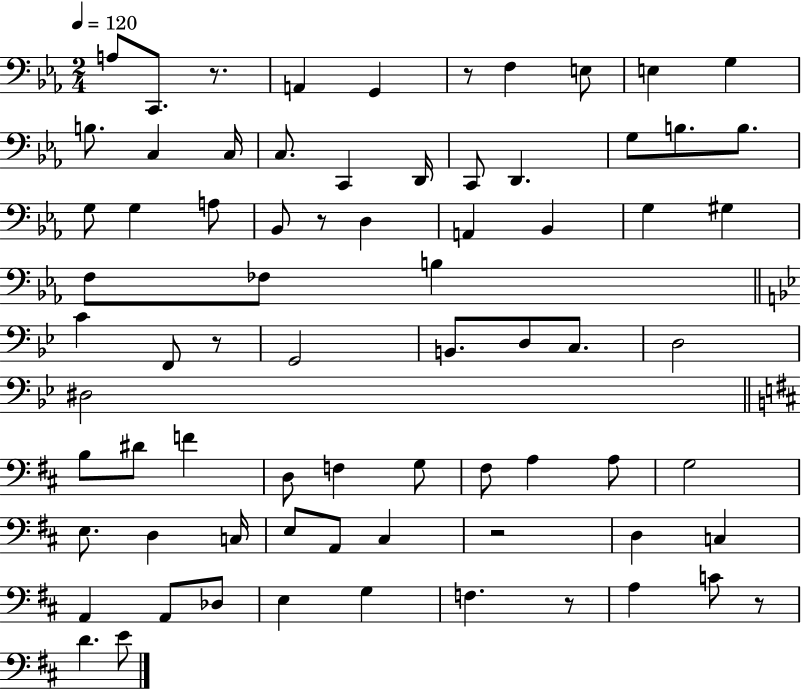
A3/e C2/e. R/e. A2/q G2/q R/e F3/q E3/e E3/q G3/q B3/e. C3/q C3/s C3/e. C2/q D2/s C2/e D2/q. G3/e B3/e. B3/e. G3/e G3/q A3/e Bb2/e R/e D3/q A2/q Bb2/q G3/q G#3/q F3/e Fb3/e B3/q C4/q F2/e R/e G2/h B2/e. D3/e C3/e. D3/h D#3/h B3/e D#4/e F4/q D3/e F3/q G3/e F#3/e A3/q A3/e G3/h E3/e. D3/q C3/s E3/e A2/e C#3/q R/h D3/q C3/q A2/q A2/e Db3/e E3/q G3/q F3/q. R/e A3/q C4/e R/e D4/q. E4/e